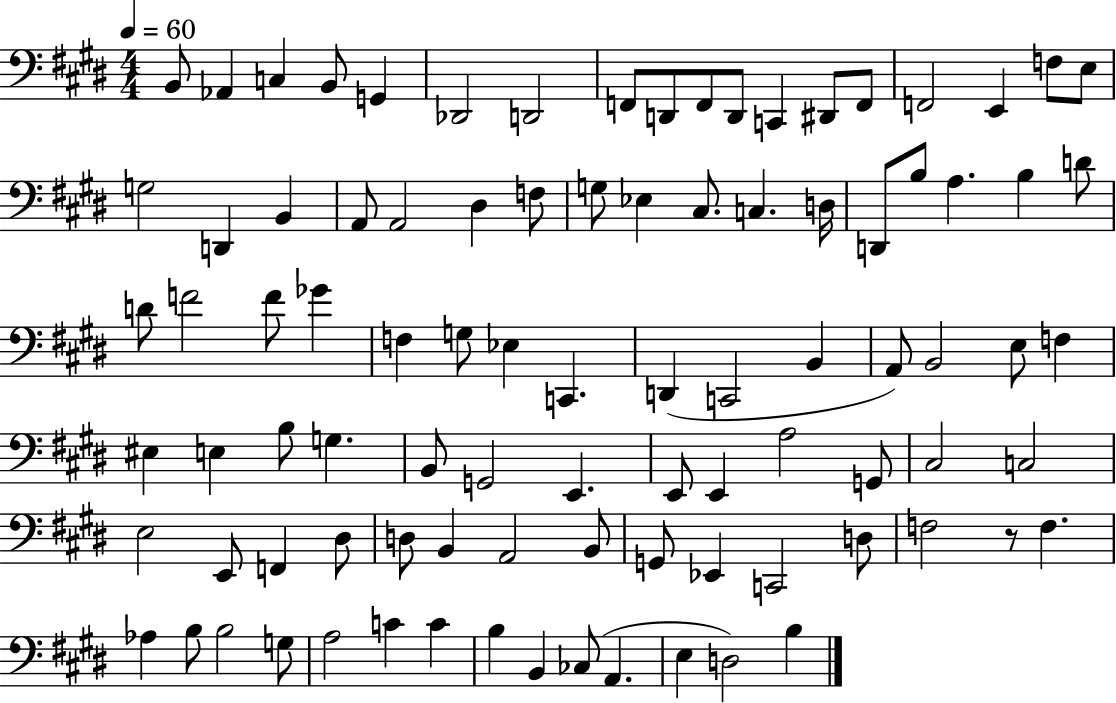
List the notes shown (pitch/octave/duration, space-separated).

B2/e Ab2/q C3/q B2/e G2/q Db2/h D2/h F2/e D2/e F2/e D2/e C2/q D#2/e F2/e F2/h E2/q F3/e E3/e G3/h D2/q B2/q A2/e A2/h D#3/q F3/e G3/e Eb3/q C#3/e. C3/q. D3/s D2/e B3/e A3/q. B3/q D4/e D4/e F4/h F4/e Gb4/q F3/q G3/e Eb3/q C2/q. D2/q C2/h B2/q A2/e B2/h E3/e F3/q E#3/q E3/q B3/e G3/q. B2/e G2/h E2/q. E2/e E2/q A3/h G2/e C#3/h C3/h E3/h E2/e F2/q D#3/e D3/e B2/q A2/h B2/e G2/e Eb2/q C2/h D3/e F3/h R/e F3/q. Ab3/q B3/e B3/h G3/e A3/h C4/q C4/q B3/q B2/q Cb3/e A2/q. E3/q D3/h B3/q